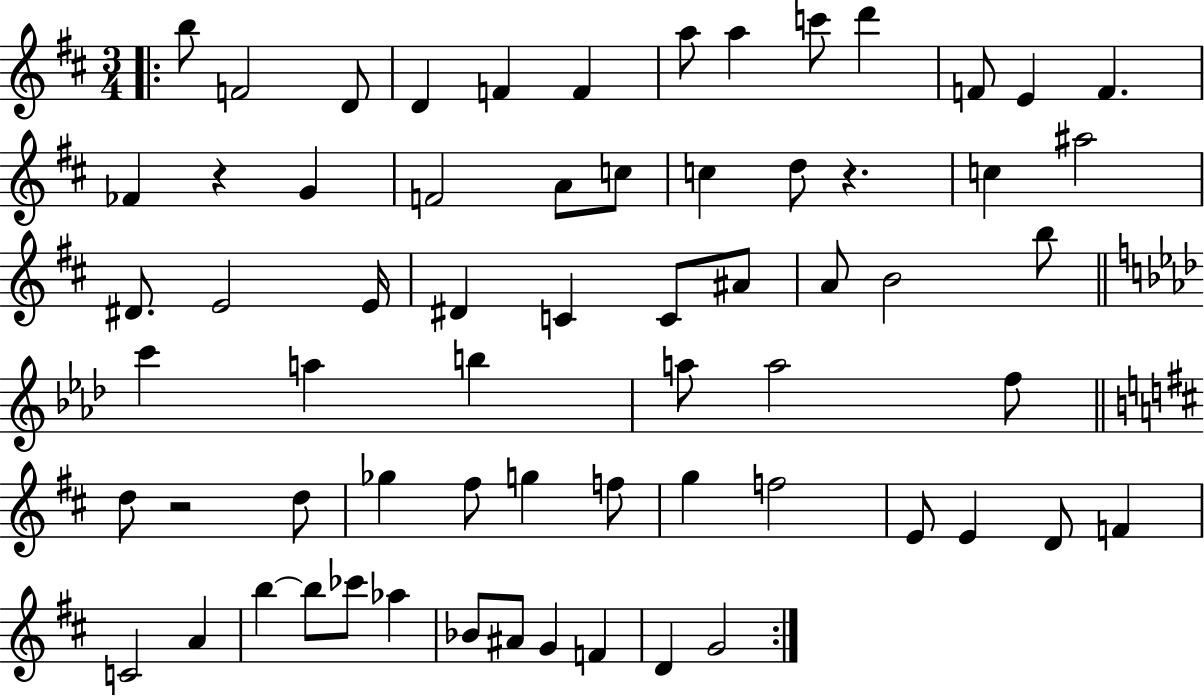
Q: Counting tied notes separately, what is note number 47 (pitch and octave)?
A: E4